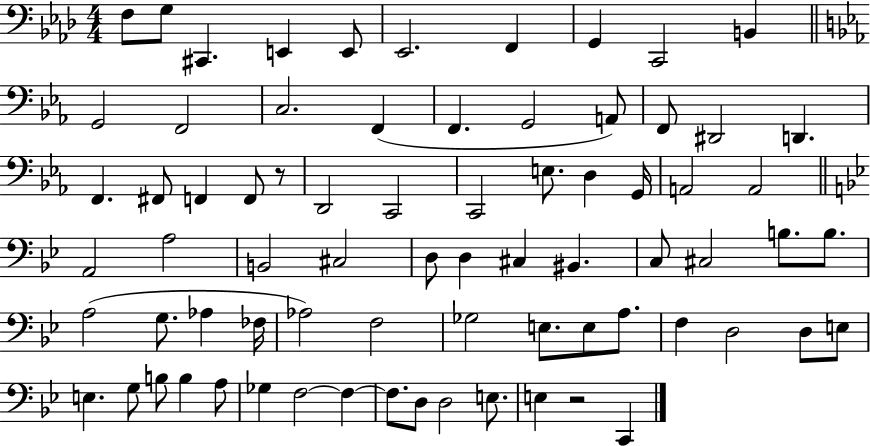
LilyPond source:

{
  \clef bass
  \numericTimeSignature
  \time 4/4
  \key aes \major
  f8 g8 cis,4. e,4 e,8 | ees,2. f,4 | g,4 c,2 b,4 | \bar "||" \break \key c \minor g,2 f,2 | c2. f,4( | f,4. g,2 a,8) | f,8 dis,2 d,4. | \break f,4. fis,8 f,4 f,8 r8 | d,2 c,2 | c,2 e8. d4 g,16 | a,2 a,2 | \break \bar "||" \break \key g \minor a,2 a2 | b,2 cis2 | d8 d4 cis4 bis,4. | c8 cis2 b8. b8. | \break a2( g8. aes4 fes16 | aes2) f2 | ges2 e8. e8 a8. | f4 d2 d8 e8 | \break e4. g8 b8 b4 a8 | ges4 f2~ f4~ | f8. d8 d2 e8. | e4 r2 c,4 | \break \bar "|."
}